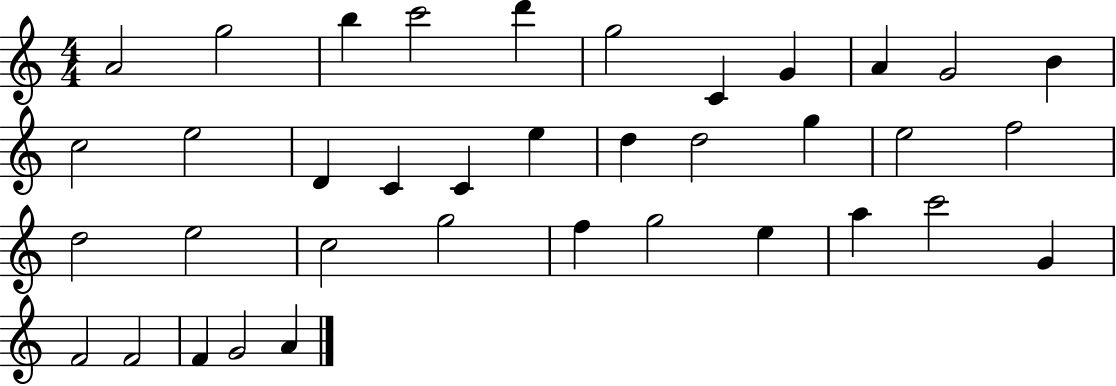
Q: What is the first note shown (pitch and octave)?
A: A4